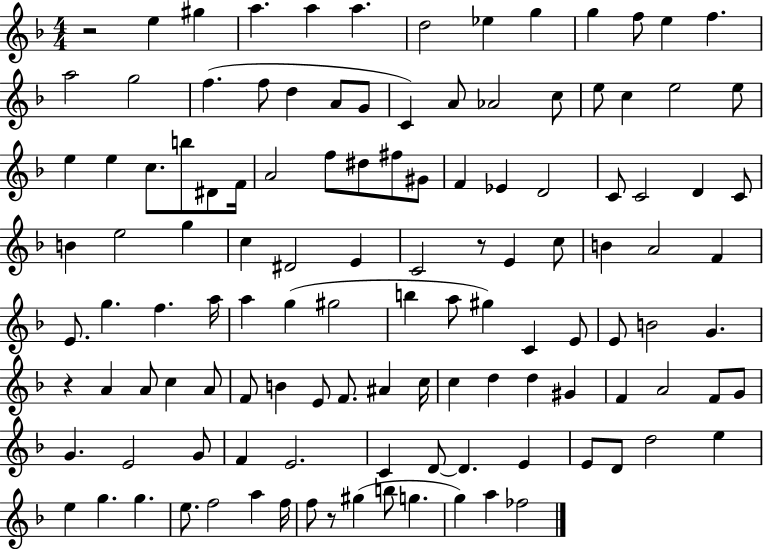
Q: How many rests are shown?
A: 4